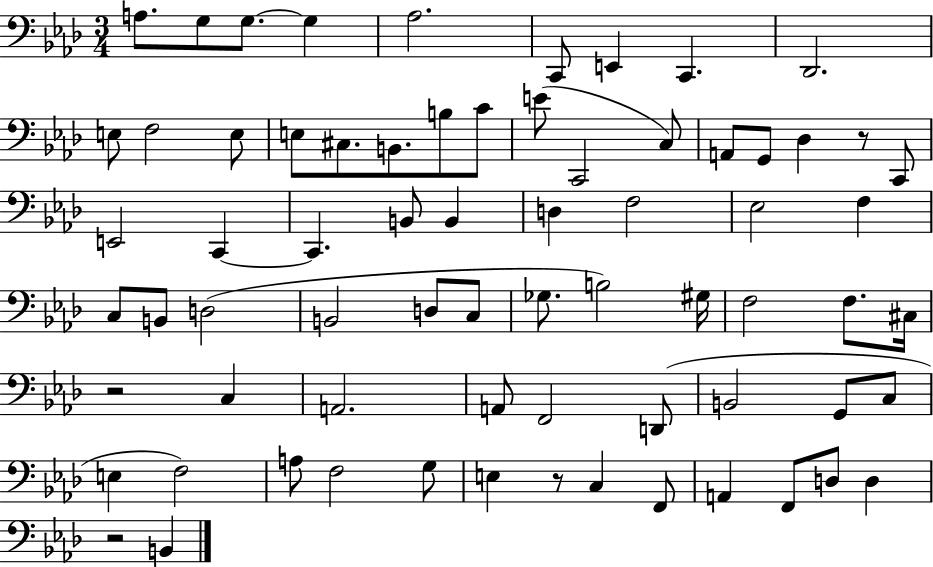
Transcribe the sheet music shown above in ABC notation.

X:1
T:
M:3/4
L:1/8
K:Ab clef=bass
=A,3/2 G, G,3/2- G,2 | A,6 | C,, =E,,2 C,,3 | D,,6 |
=E, F,4 =E, | =E, ^C,3/2 =B,,3/2 =B, =C | (=E C,,4 C,) | =A,, G,, D,2 z C,, |
=E,,4 C,,2- | C,,3 =B,, =B,,2 | =D,2 F,4 | E,4 F,2 |
C, =B,, (=D,4 | =B,,4 =D, C, | _G,3/2 =B,4) ^G,/2 | F,4 F,3/2 ^C,/2 |
z4 C,2 | =A,,6 | =A,, F,,4 (=D,, | =B,,4 G,, C, |
=E,2 F,4) | =A, F,4 G, | =E,2 z C,2 F,, | =A,,2 F,, =D, =D,2 |
z4 =B,,2 |]